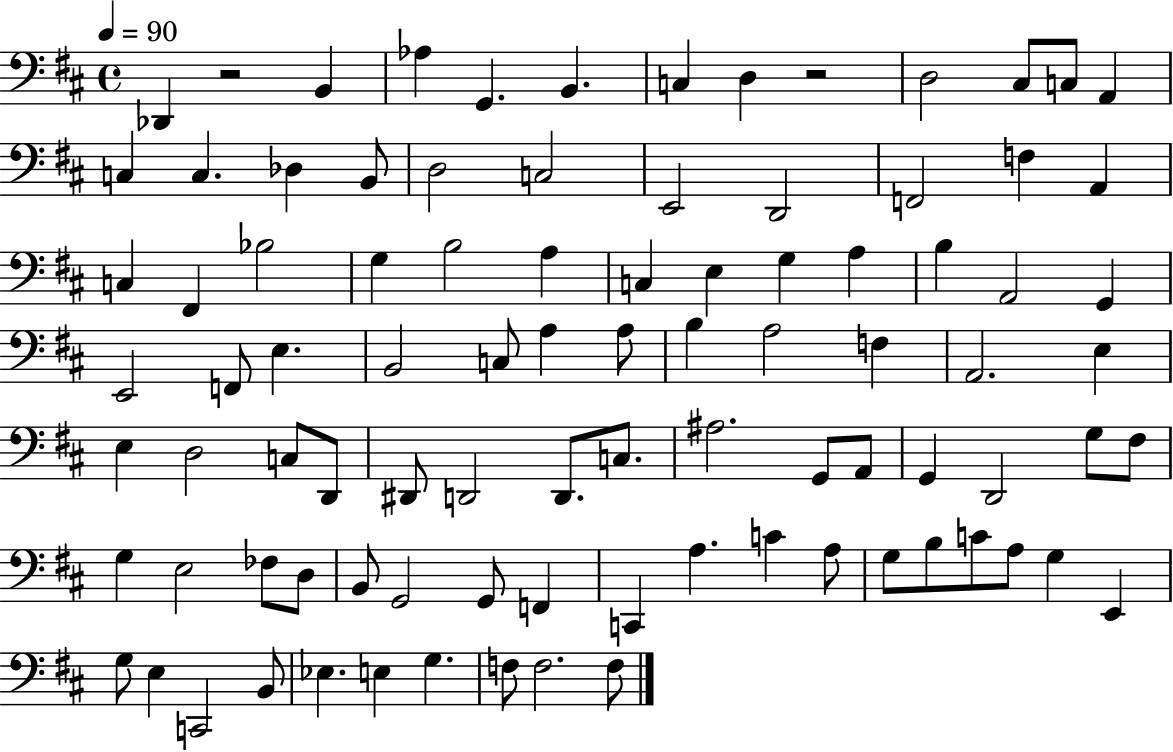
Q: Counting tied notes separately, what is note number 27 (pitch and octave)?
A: B3